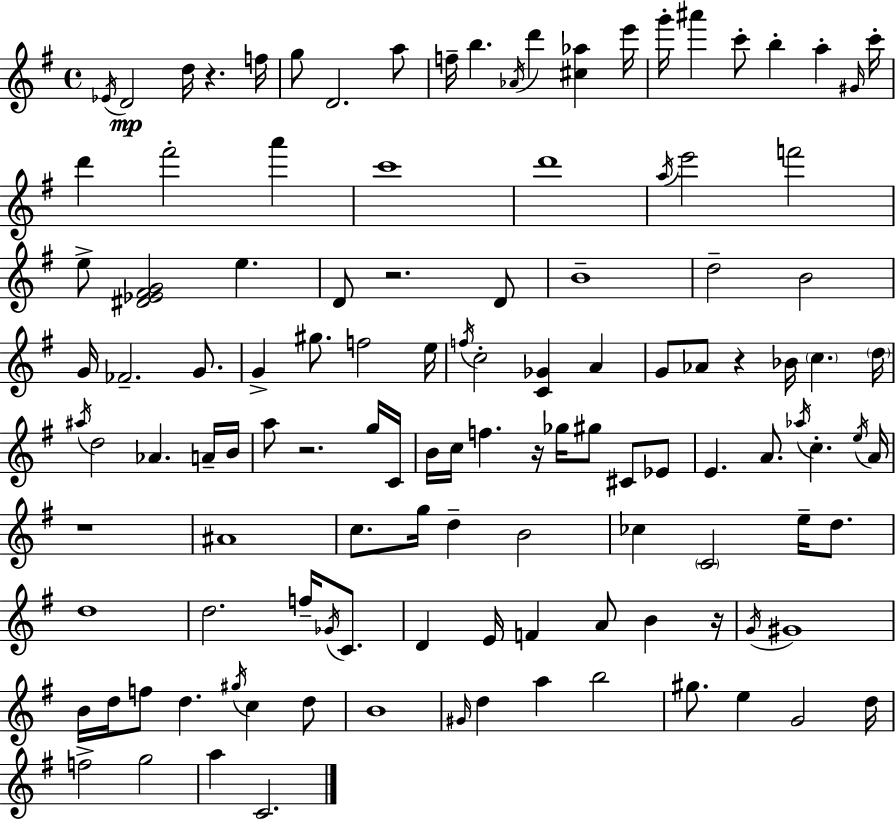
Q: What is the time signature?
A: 4/4